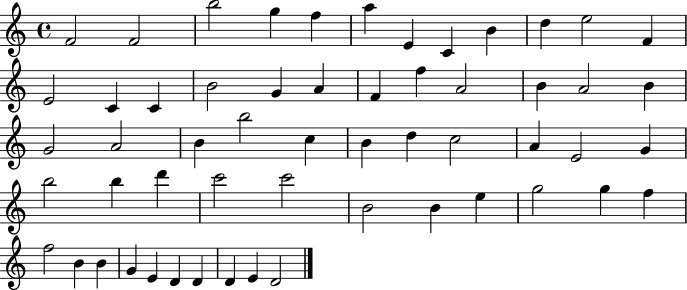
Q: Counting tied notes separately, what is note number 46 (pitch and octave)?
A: F5